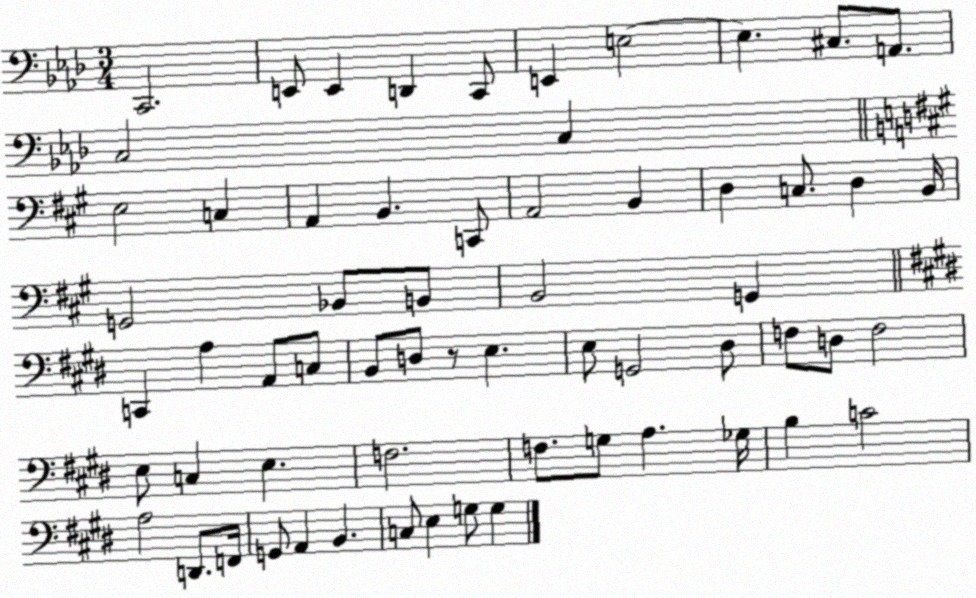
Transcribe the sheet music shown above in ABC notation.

X:1
T:
M:3/4
L:1/8
K:Ab clef=bass
C,,6 | =E,, =E,,2 =D,,2 C,, | =E,,2 =E,4- | =E,3 ^C,3/2 =A,,3/2 |
C,4 C,2 ||
K:A clef=bass
E,4 =C,2 | A,,2 B,,3 =C,, | A,,4 B,,2 | D,2 =C,3/2 D,2 B,,/2 |
=G,,4 _B,, =B,, | B,,4 =G,,2 ||
K:E clef=bass
=C,,2 A,2 A,, =C, | B,, =D, z E,3 | E, =G,,4 D, | =F, =D, =F,4 |
E, =C,2 E,3 | =F,6 | =F,3/2 =G, A,3 _G,/2 | B,2 =C4 |
A,4 =D,,3/2 =F,,/2 | =G,, A,,2 B,,3 | =C, E,2 =G, =G,2 |]